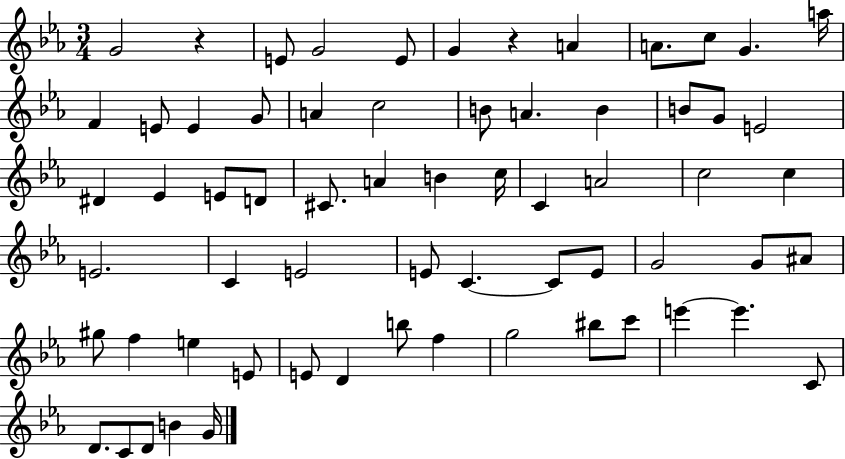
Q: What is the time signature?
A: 3/4